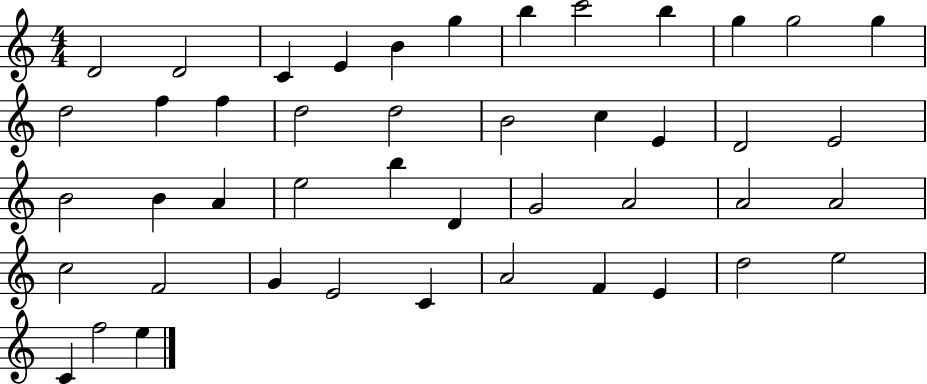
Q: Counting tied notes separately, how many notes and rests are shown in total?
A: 45